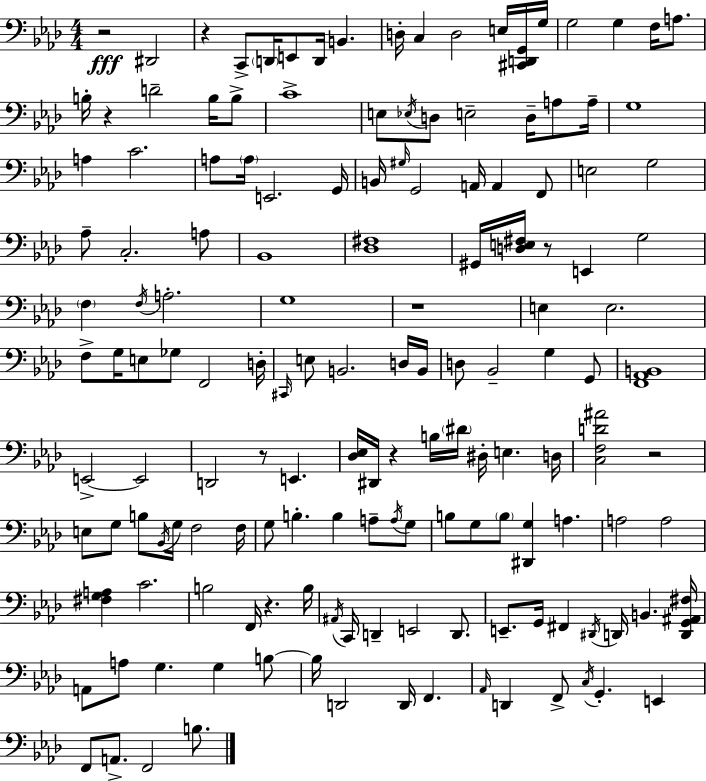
R/h D#2/h R/q C2/e D2/s E2/e D2/s B2/q. D3/s C3/q D3/h E3/s [C#2,D2,G2]/s G3/s G3/h G3/q F3/s A3/e. B3/s R/q D4/h B3/s B3/e C4/w E3/e {Eb3/s} D3/e E3/h D3/s A3/e A3/s G3/w A3/q C4/h. A3/e A3/s E2/h. G2/s B2/s {G#3/s} G2/h A2/s A2/q F2/e E3/h G3/h Ab3/e C3/h. A3/e Bb2/w [Db3,F#3]/w G#2/s [D3,E3,F#3]/s R/e E2/q G3/h F3/q {F3/s} A3/h. G3/w R/w E3/q E3/h. F3/e G3/s E3/e Gb3/e F2/h D3/s {C#2/s} E3/e B2/h. D3/s B2/s D3/e Bb2/h G3/q G2/e [F2,Ab2,B2]/w E2/h E2/h D2/h R/e E2/q. [Db3,Eb3]/s D#2/s R/q B3/s D#4/s D#3/s E3/q. D3/s [C3,F3,D4,A#4]/h R/h E3/e G3/e B3/e {Bb2/s} G3/s F3/h F3/s G3/e B3/q. B3/q A3/e {A3/s} G3/e B3/e G3/e B3/e [D#2,G3]/q A3/q. A3/h A3/h [F#3,G3,A3]/q C4/h. B3/h F2/s R/q. B3/s {A#2/s} C2/s D2/q E2/h D2/e. E2/e. G2/s F#2/q {D#2/s} D2/s B2/q. [D2,G2,A#2,F#3]/s A2/e A3/e G3/q. G3/q B3/e B3/s D2/h D2/s F2/q. {Ab2/s} D2/q F2/e {C3/s} G2/q. E2/q F2/e A2/e. F2/h B3/e.